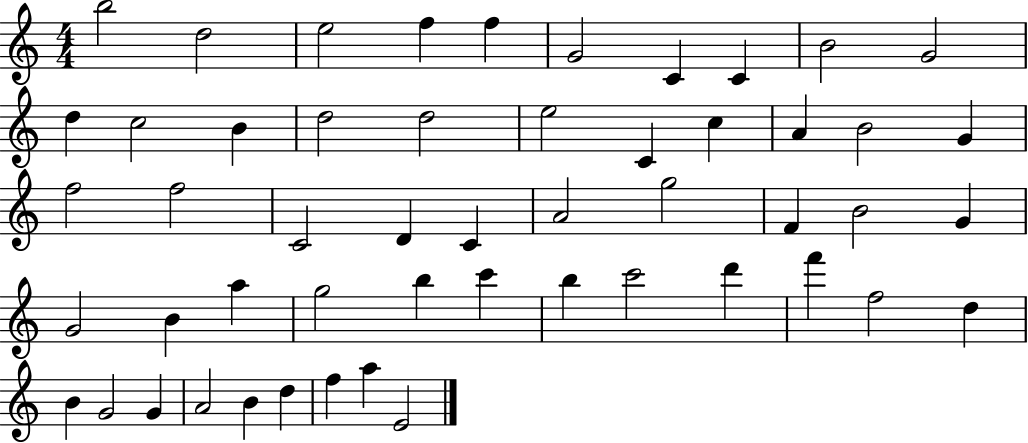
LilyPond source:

{
  \clef treble
  \numericTimeSignature
  \time 4/4
  \key c \major
  b''2 d''2 | e''2 f''4 f''4 | g'2 c'4 c'4 | b'2 g'2 | \break d''4 c''2 b'4 | d''2 d''2 | e''2 c'4 c''4 | a'4 b'2 g'4 | \break f''2 f''2 | c'2 d'4 c'4 | a'2 g''2 | f'4 b'2 g'4 | \break g'2 b'4 a''4 | g''2 b''4 c'''4 | b''4 c'''2 d'''4 | f'''4 f''2 d''4 | \break b'4 g'2 g'4 | a'2 b'4 d''4 | f''4 a''4 e'2 | \bar "|."
}